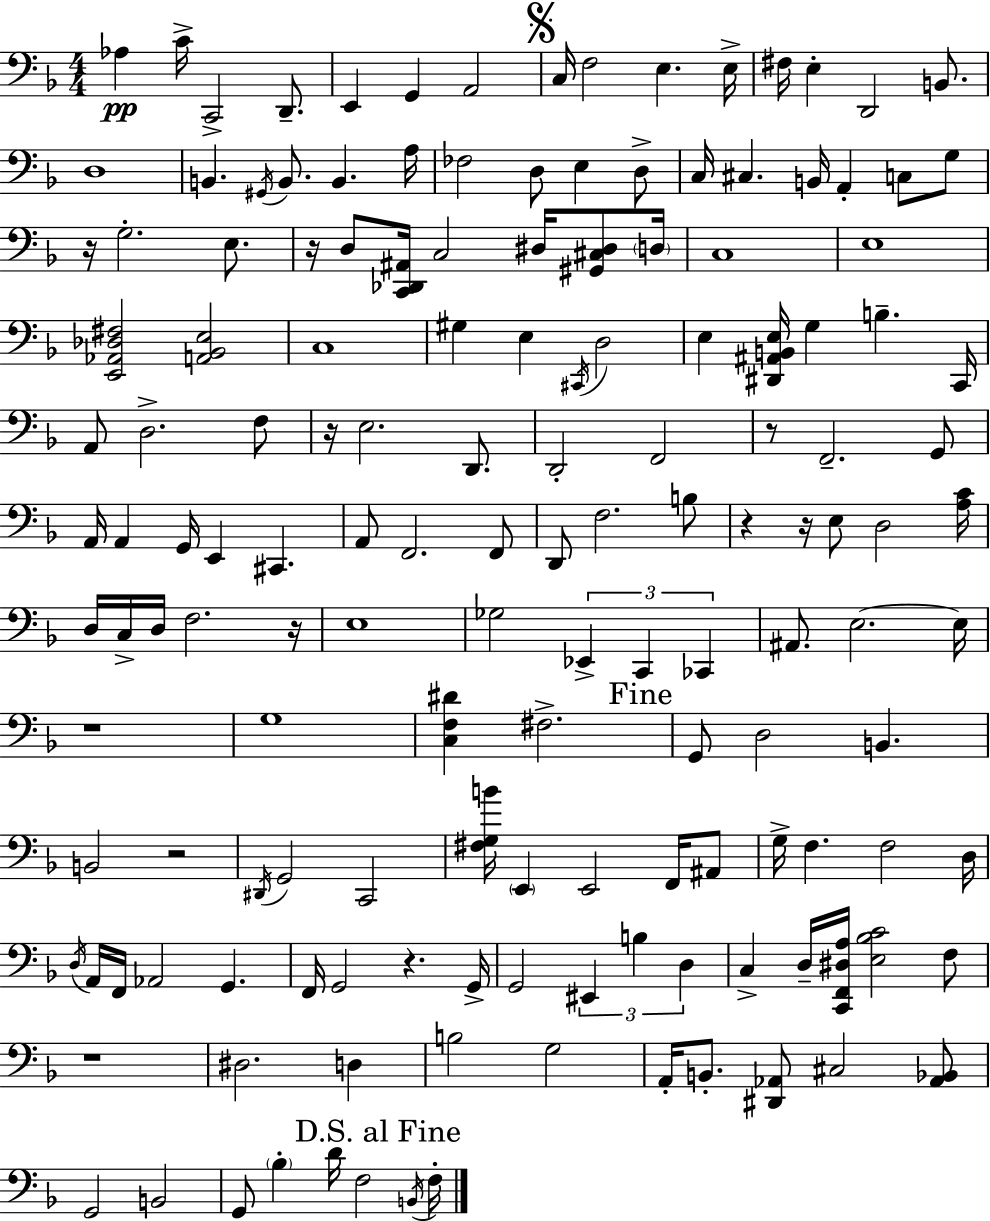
Ab3/q C4/s C2/h D2/e. E2/q G2/q A2/h C3/s F3/h E3/q. E3/s F#3/s E3/q D2/h B2/e. D3/w B2/q. {G#2/s} B2/e. B2/q. A3/s Fb3/h D3/e E3/q D3/e C3/s C#3/q. B2/s A2/q C3/e G3/e R/s G3/h. E3/e. R/s D3/e [C2,Db2,A#2]/s C3/h D#3/s [G#2,C#3,D#3]/e D3/s C3/w E3/w [E2,Ab2,Db3,F#3]/h [A2,Bb2,E3]/h C3/w G#3/q E3/q {C#2/s} D3/h E3/q [D#2,A#2,B2,E3]/s G3/q B3/q. C2/s A2/e D3/h. F3/e R/s E3/h. D2/e. D2/h F2/h R/e F2/h. G2/e A2/s A2/q G2/s E2/q C#2/q. A2/e F2/h. F2/e D2/e F3/h. B3/e R/q R/s E3/e D3/h [A3,C4]/s D3/s C3/s D3/s F3/h. R/s E3/w Gb3/h 3(Eb2/q C2/q Cb2/q) A#2/e. E3/h. E3/s R/w G3/w [C3,F3,D#4]/q F#3/h. G2/e D3/h B2/q. B2/h R/h {D#2/s} G2/h C2/h [F#3,G3,B4]/s E2/q E2/h F2/s A#2/e G3/s F3/q. F3/h D3/s {D3/s} A2/s F2/s Ab2/h G2/q. F2/s G2/h R/q. G2/s G2/h 3(E#2/q B3/q D3/q) C3/q D3/s [C2,F2,D#3,A3]/s [E3,Bb3,C4]/h F3/e R/w D#3/h. D3/q B3/h G3/h A2/s B2/e. [D#2,Ab2]/e C#3/h [Ab2,Bb2]/e G2/h B2/h G2/e Bb3/q D4/s F3/h {B2/s} F3/s